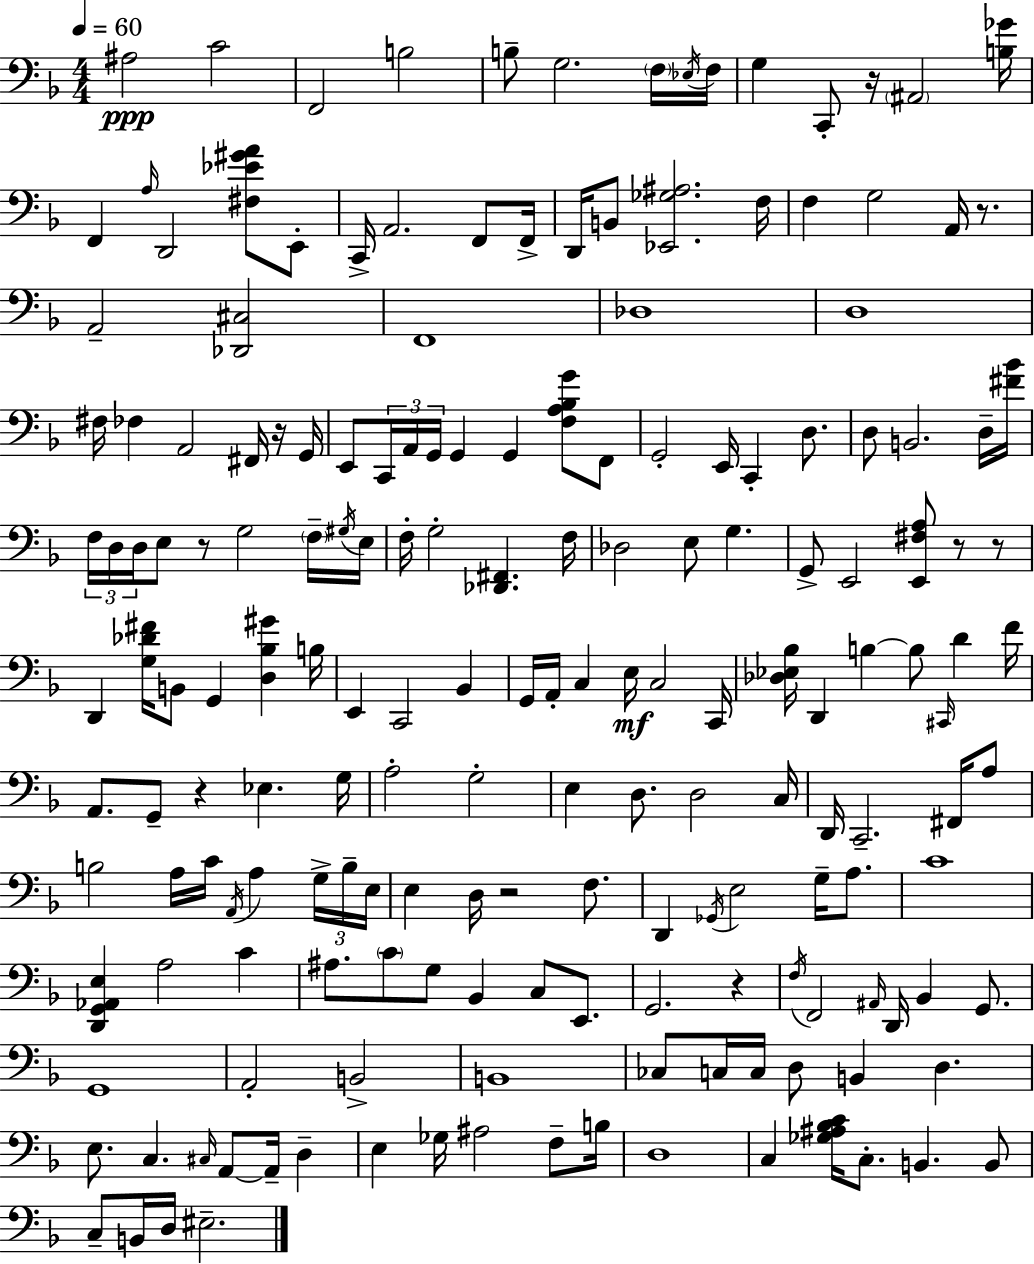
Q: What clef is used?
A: bass